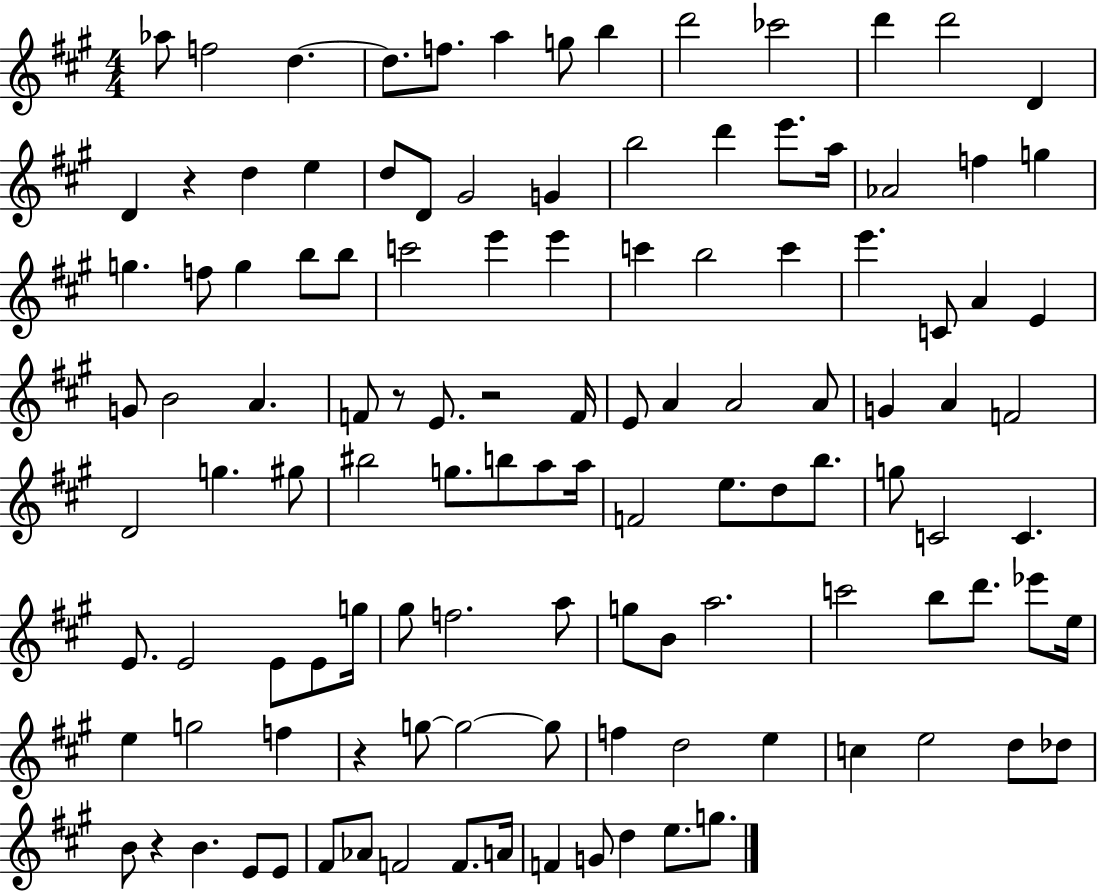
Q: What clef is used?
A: treble